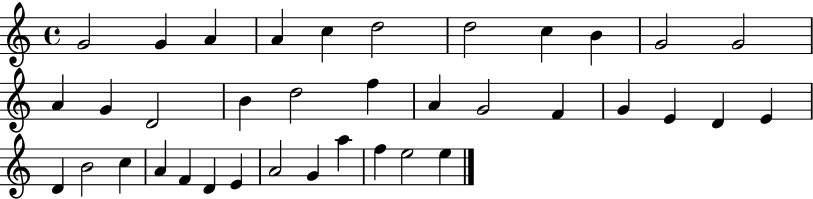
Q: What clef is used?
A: treble